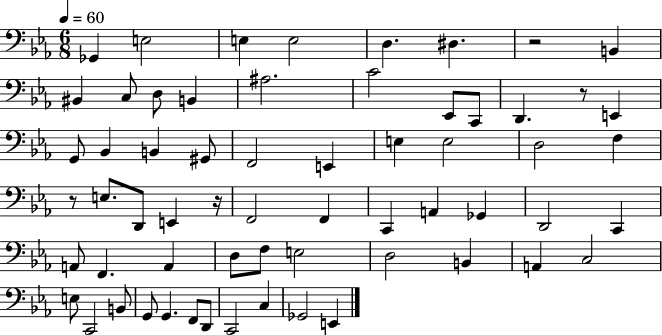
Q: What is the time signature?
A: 6/8